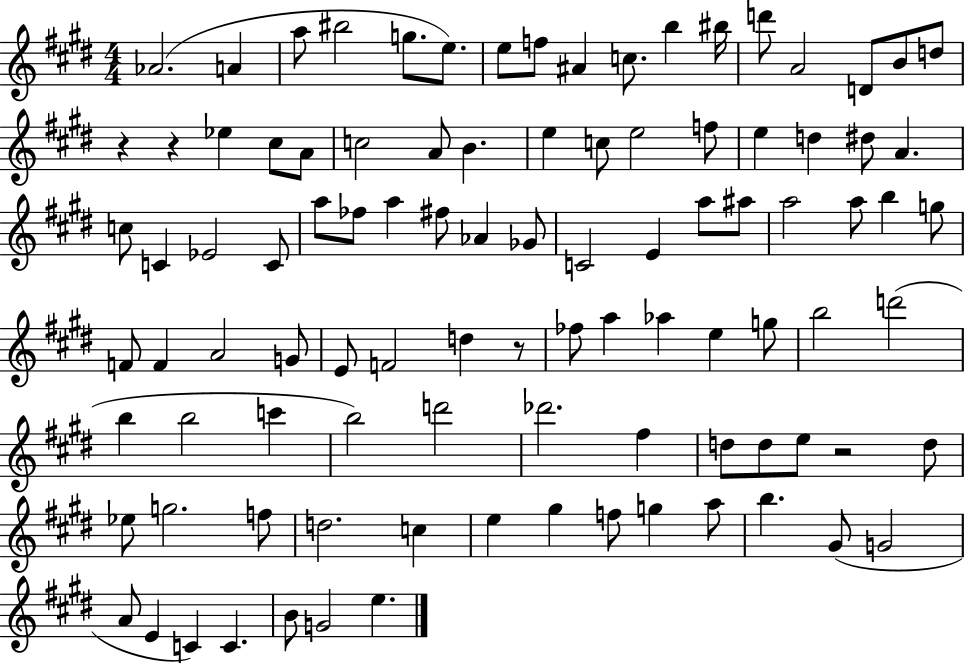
{
  \clef treble
  \numericTimeSignature
  \time 4/4
  \key e \major
  aes'2.( a'4 | a''8 bis''2 g''8. e''8.) | e''8 f''8 ais'4 c''8. b''4 bis''16 | d'''8 a'2 d'8 b'8 d''8 | \break r4 r4 ees''4 cis''8 a'8 | c''2 a'8 b'4. | e''4 c''8 e''2 f''8 | e''4 d''4 dis''8 a'4. | \break c''8 c'4 ees'2 c'8 | a''8 fes''8 a''4 fis''8 aes'4 ges'8 | c'2 e'4 a''8 ais''8 | a''2 a''8 b''4 g''8 | \break f'8 f'4 a'2 g'8 | e'8 f'2 d''4 r8 | fes''8 a''4 aes''4 e''4 g''8 | b''2 d'''2( | \break b''4 b''2 c'''4 | b''2) d'''2 | des'''2. fis''4 | d''8 d''8 e''8 r2 d''8 | \break ees''8 g''2. f''8 | d''2. c''4 | e''4 gis''4 f''8 g''4 a''8 | b''4. gis'8( g'2 | \break a'8 e'4 c'4) c'4. | b'8 g'2 e''4. | \bar "|."
}